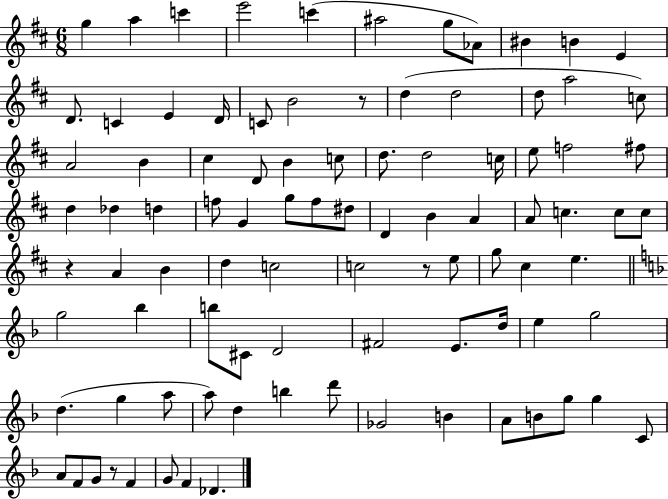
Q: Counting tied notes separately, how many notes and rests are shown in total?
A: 93